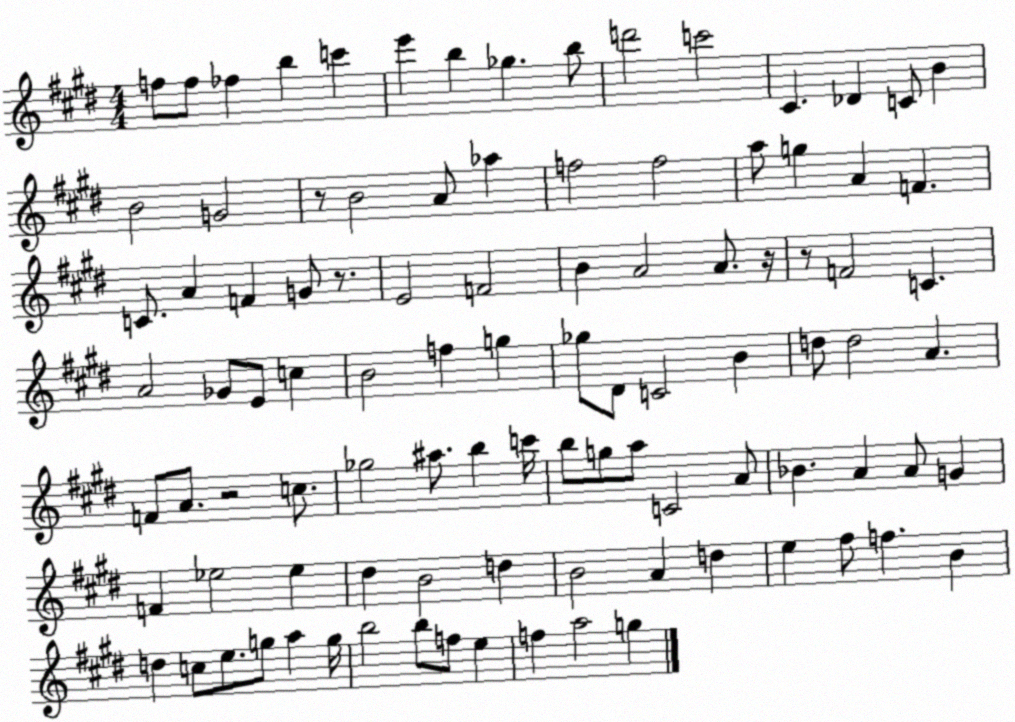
X:1
T:
M:4/4
L:1/8
K:E
=f =f _f2 b2 =c'2 | e'2 b2 _g3 b | =d'4 =c'4 | C3 _D2 =C B2 |
B4 =G4 | z B4 A _a2 | =f4 =f4 | a =g2 A2 =F3 |
=C3/2 A2 =F2 =G z3/2 | E4 =F4 | B2 A4 A3/2 z/2 | z =F4 =C3 |
A4 _G E =c2 | B4 =f2 =g2 | _g D =C4 B2 | =d =d4 A3 |
=F A3/2 z4 =c3/2 | _g4 ^a3/2 b2 =c'/2 | b =g a =C4 A | _B3 A2 A =G2 |
=F2 _e4 _e2 | d2 B4 =d2 | B4 A2 =d2 | e2 f =f3 B2 |
=d2 =c e3/2 =g a2 =g/2 | b4 b =f e2 | =f2 a4 =g2 |]